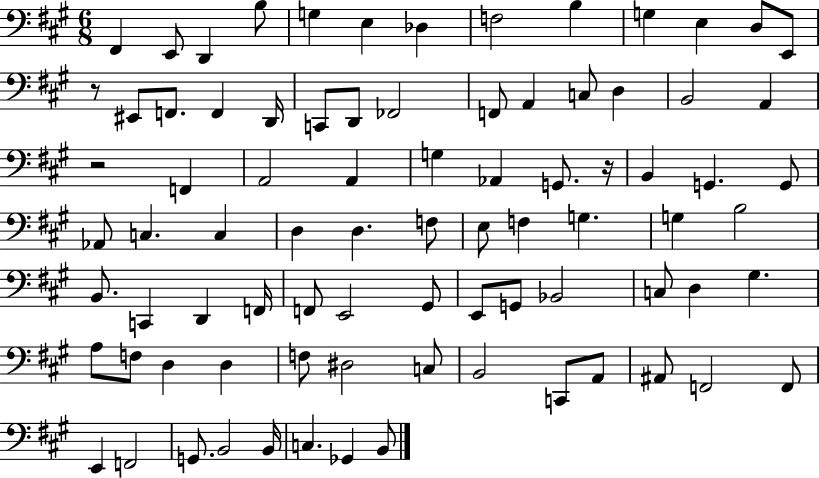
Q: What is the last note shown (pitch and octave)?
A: B2